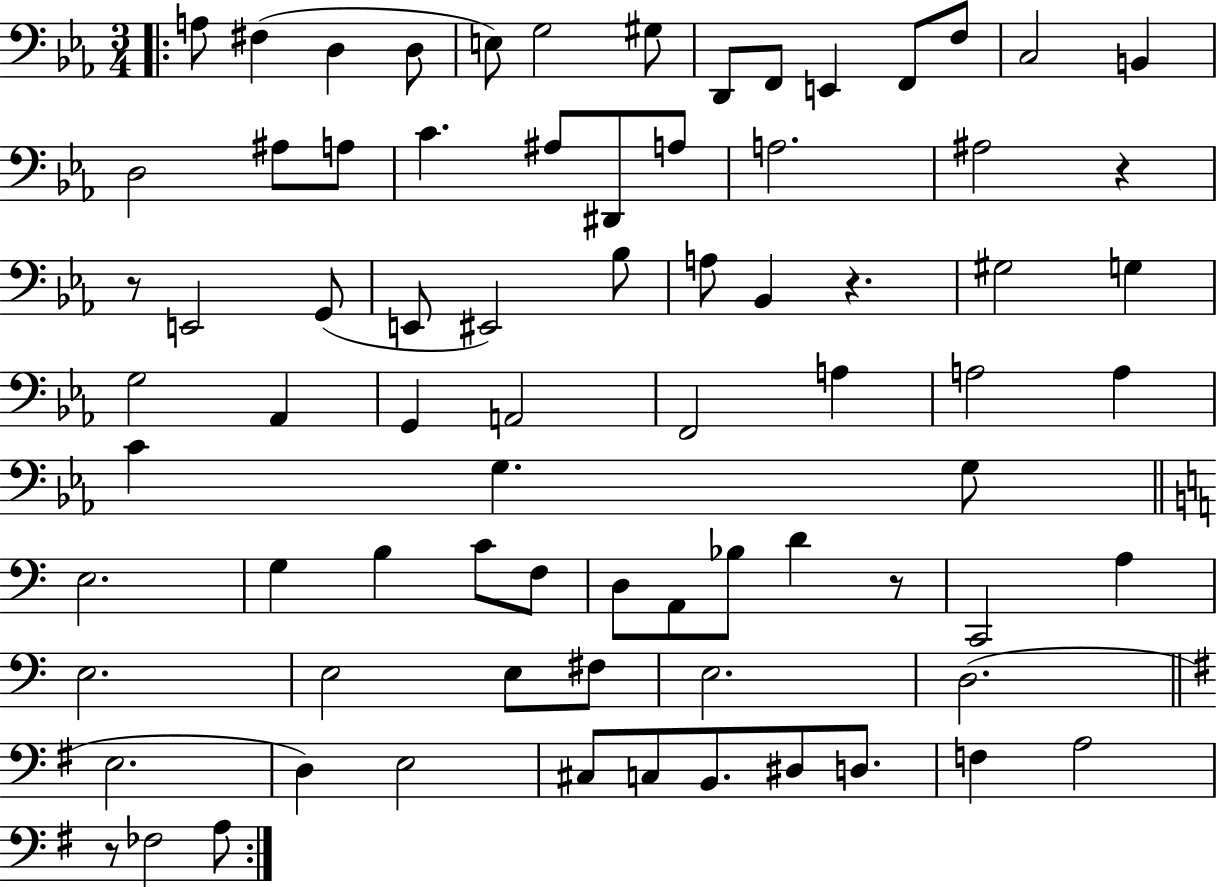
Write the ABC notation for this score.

X:1
T:
M:3/4
L:1/8
K:Eb clef=bass
|: =A, (^F,2 D,2 D, | =E,) G,4 ^G, | D,, F,, =E,,2 F,, F, | C,4 =B,,2 |
D,4 ^A, =A, | C3 ^A, ^D,, =A, | =A,6 | ^A,4 z2 |
z =E,,4 (G,, | =E,, ^E,,4) B, | =A, B,,2 z3 | ^G,4 =G,2 |
G,4 A,,2 | G,,2 =A,,4 | F,,4 =A,2 | =A,4 =A,2 |
C2 G,3 G, ||
K:C clef=bass
E,6 | G,2 B,2 C F, | D, A,, _B, D2 z | C,,4 A,2 |
E,6 | E,4 E, ^F, | E,6 | (D,6 ||
K:Em clef=bass
E,6 | D,2) E,4 | ^C, =C, B,,3/2 ^D, =D,3/2 | =F,2 A,4 |
z _F,4 A, :|